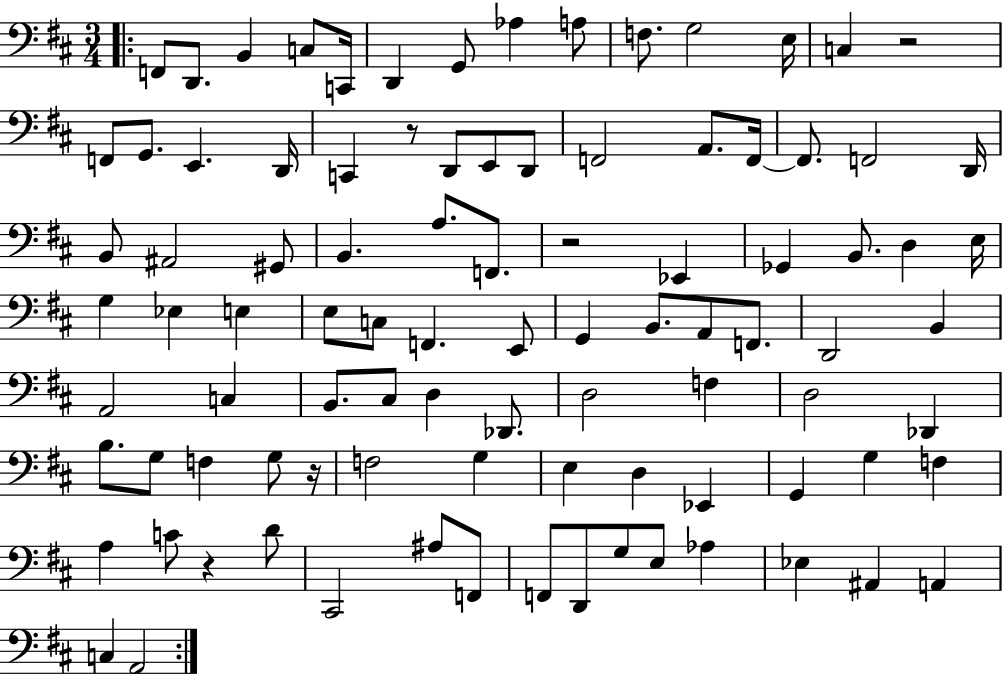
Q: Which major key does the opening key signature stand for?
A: D major